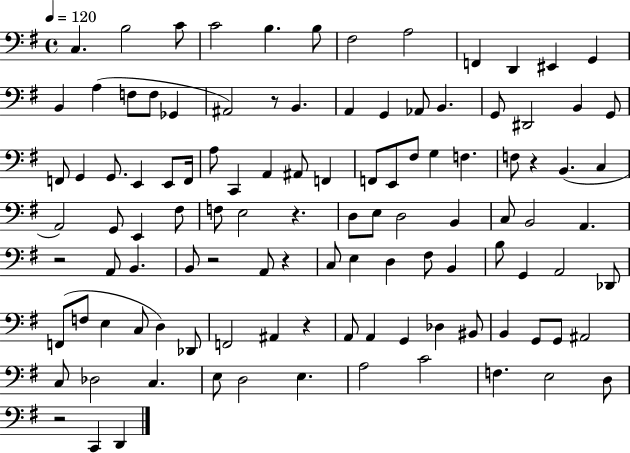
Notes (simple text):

C3/q. B3/h C4/e C4/h B3/q. B3/e F#3/h A3/h F2/q D2/q E#2/q G2/q B2/q A3/q F3/e F3/e Gb2/q A#2/h R/e B2/q. A2/q G2/q Ab2/e B2/q. G2/e D#2/h B2/q G2/e F2/e G2/q G2/e. E2/q E2/e F2/s A3/e C2/q A2/q A#2/e F2/q F2/e E2/e F#3/e G3/q F3/q. F3/e R/q B2/q. C3/q A2/h G2/e E2/q F#3/e F3/e E3/h R/q. D3/e E3/e D3/h B2/q C3/e B2/h A2/q. R/h A2/e B2/q. B2/e R/h A2/e R/q C3/e E3/q D3/q F#3/e B2/q B3/e G2/q A2/h Db2/e F2/e F3/e E3/q C3/e D3/q Db2/e F2/h A#2/q R/q A2/e A2/q G2/q Db3/q B#2/e B2/q G2/e G2/e A#2/h C3/e Db3/h C3/q. E3/e D3/h E3/q. A3/h C4/h F3/q. E3/h D3/e R/h C2/q D2/q